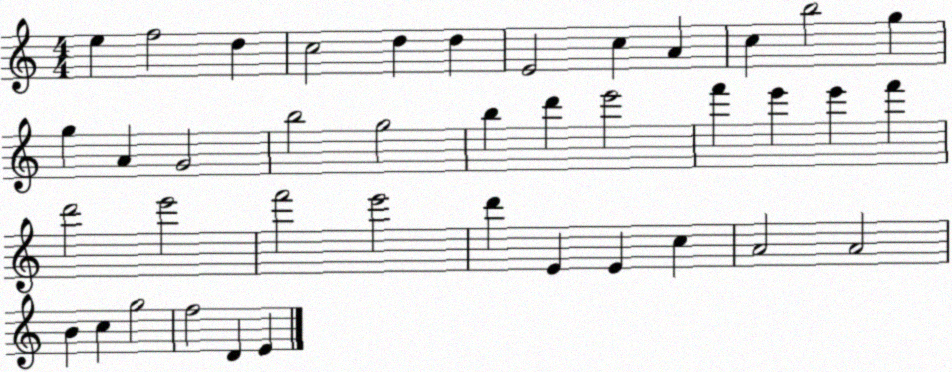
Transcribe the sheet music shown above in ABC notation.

X:1
T:
M:4/4
L:1/8
K:C
e2 f4 d2 | c4 d2 d2 | E4 c2 A2 | c2 b4 g2 |
g2 A2 G4 | b4 g4 | b2 d'2 e'4 | f'2 e'2 e'2 f'2 |
d'4 e'4 | f'4 e'4 | d'2 E2 E2 c2 | A4 A4 |
B2 c2 g4 | f4 D2 E2 |]